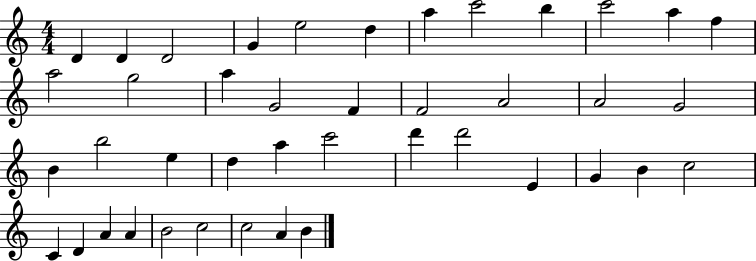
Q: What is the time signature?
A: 4/4